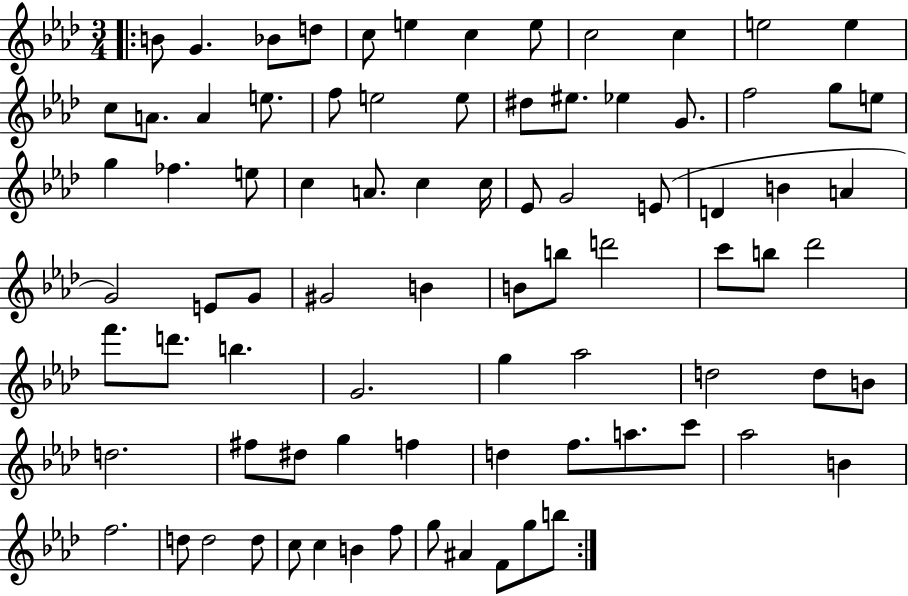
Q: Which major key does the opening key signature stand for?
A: Ab major